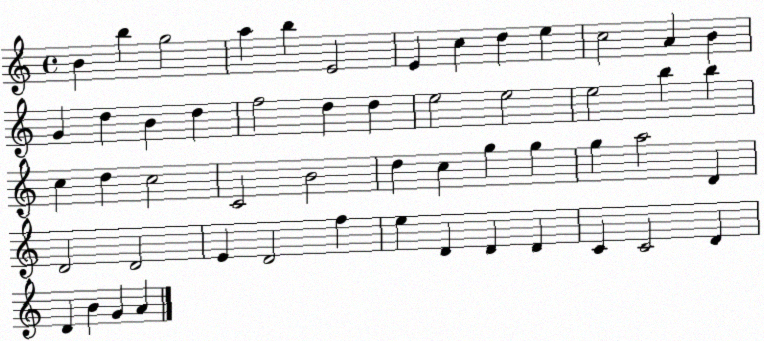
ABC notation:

X:1
T:
M:C
L:1/8
K:C
B2 b2 g4 | a2 b2 E4 | E2 c2 d2 e2 | c4 A2 B2 |
G2 d2 B2 d2 | f4 d2 d2 | e4 e4 | e4 b2 b2 |
c2 d2 c4 | C4 B4 | d2 c2 g2 g2 | g2 a4 D2 |
D4 D4 | E2 D4 f2 | e2 D2 D2 D2 | C2 C4 D2 |
D2 B2 G2 A2 |]